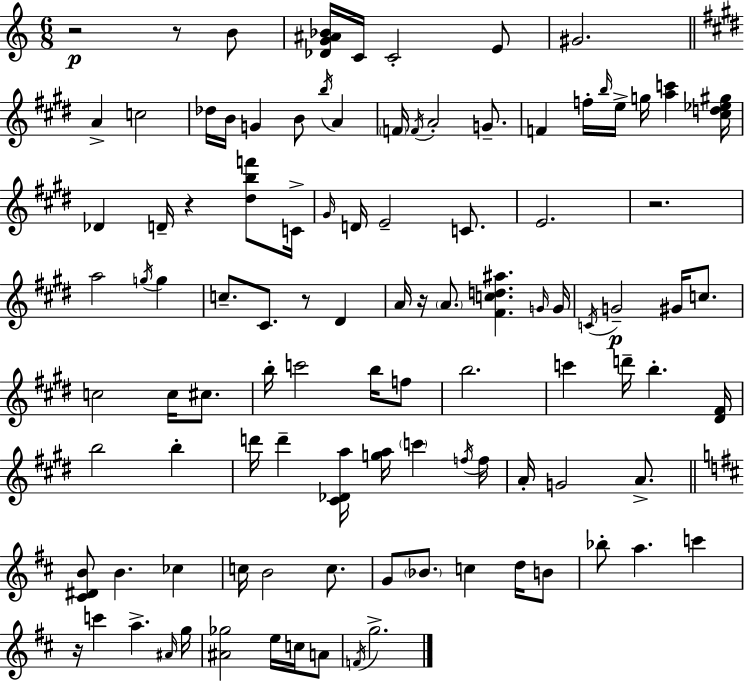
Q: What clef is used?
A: treble